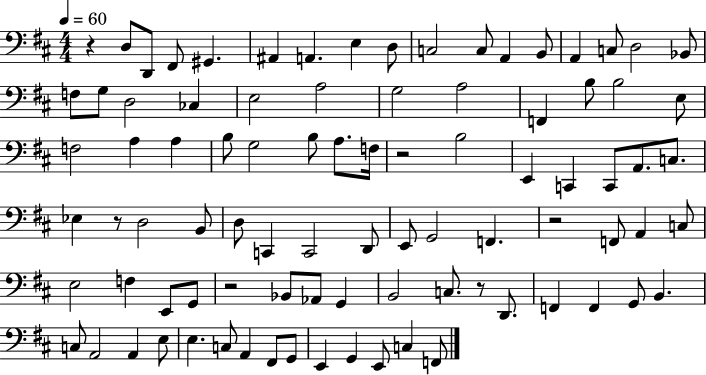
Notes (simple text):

R/q D3/e D2/e F#2/e G#2/q. A#2/q A2/q. E3/q D3/e C3/h C3/e A2/q B2/e A2/q C3/e D3/h Bb2/e F3/e G3/e D3/h Cb3/q E3/h A3/h G3/h A3/h F2/q B3/e B3/h E3/e F3/h A3/q A3/q B3/e G3/h B3/e A3/e. F3/s R/h B3/h E2/q C2/q C2/e A2/e. C3/e. Eb3/q R/e D3/h B2/e D3/e C2/q C2/h D2/e E2/e G2/h F2/q. R/h F2/e A2/q C3/e E3/h F3/q E2/e G2/e R/h Bb2/e Ab2/e G2/q B2/h C3/e. R/e D2/e. F2/q F2/q G2/e B2/q. C3/e A2/h A2/q E3/e E3/q. C3/e A2/q F#2/e G2/e E2/q G2/q E2/e C3/q F2/e